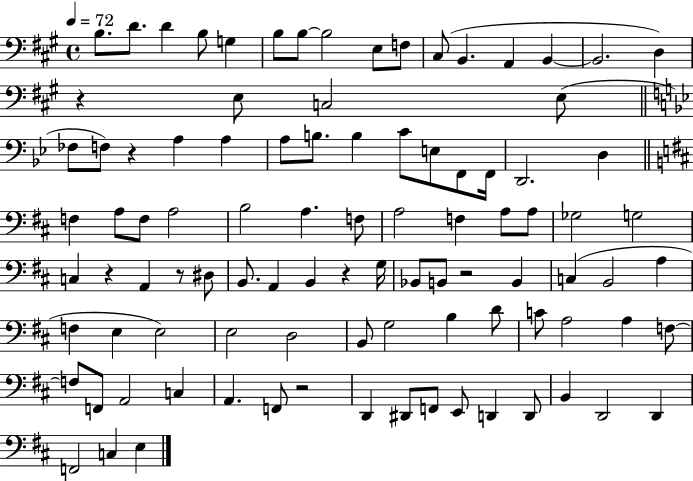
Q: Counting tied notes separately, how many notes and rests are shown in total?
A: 96